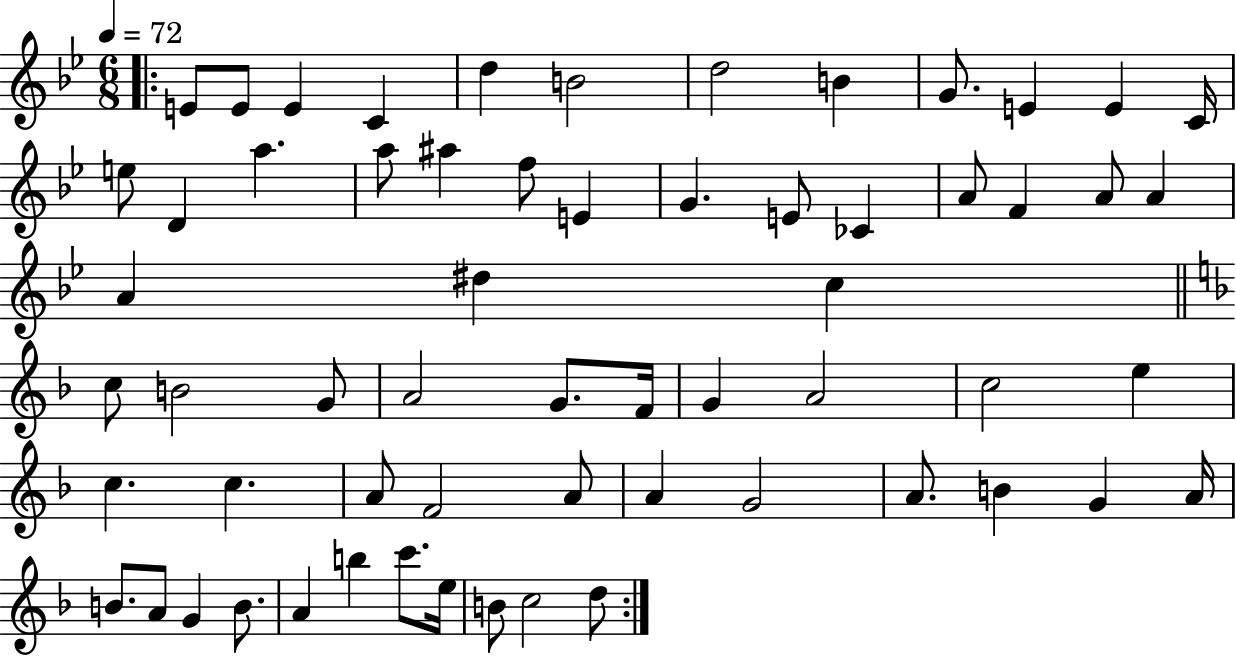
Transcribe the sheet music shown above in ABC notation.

X:1
T:
M:6/8
L:1/8
Q:1/4=72
K:Bb
|: =E =E =E2 C2 | d2 =B4 | d4 =B2 | G3/2 =E2 =E2 C/2 |
=e D2 a3 | a ^a2 f =E2 | G3 =E _C2 | A F2 A A2 |
A2 ^d2 c2 ||
K:F
c =B4 G | A4 G3/2 F/2 | G2 A4 | c4 e2 |
c3 c3 | A F4 A | A2 G4 | A3/2 =B2 G2 A/2 |
=B3/2 A G2 =B3/2 | A2 =b2 c'3/2 e/2 | =B c4 d :|